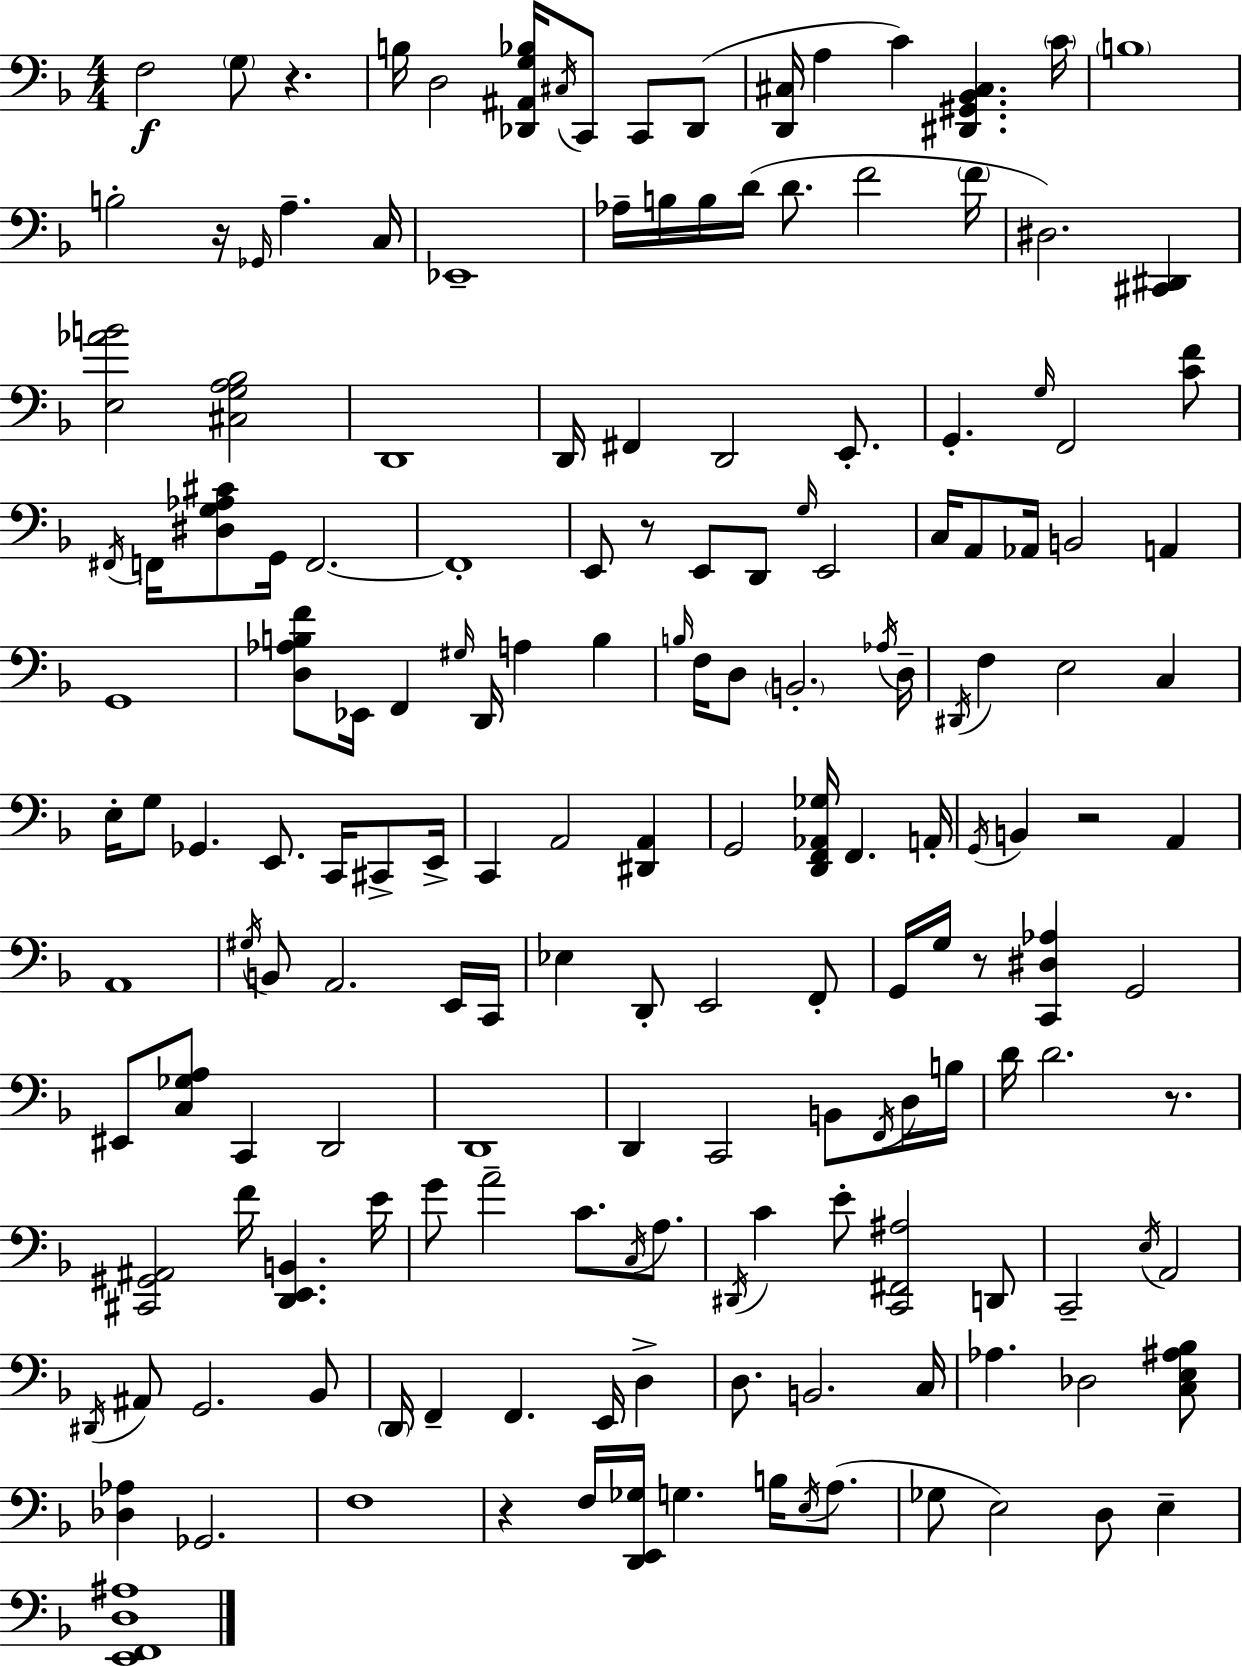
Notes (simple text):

F3/h G3/e R/q. B3/s D3/h [Db2,A#2,G3,Bb3]/s {C#3/s} C2/e C2/e Db2/e [D2,C#3]/s A3/q C4/q [D#2,G#2,Bb2,C#3]/q. C4/s B3/w B3/h R/s {Gb2/s} A3/q. C3/s Eb2/w Ab3/s B3/s B3/s D4/s D4/e. F4/h F4/s D#3/h. [C#2,D#2]/q [E3,Ab4,B4]/h [C#3,G3,A3,Bb3]/h D2/w D2/s F#2/q D2/h E2/e. G2/q. {G3/s} F2/h [C4,F4]/e {F#2/s} F2/s [D#3,G3,Ab3,C#4]/e G2/s F2/h. F2/w E2/e R/e E2/e D2/e {G3/s} E2/h C3/s A2/e Ab2/s B2/h A2/q G2/w [D3,Ab3,B3,F4]/e Eb2/s F2/q {G#3/s} D2/s A3/q B3/q {B3/s} F3/s D3/e B2/h. {Ab3/s} D3/s {D#2/s} F3/q E3/h C3/q E3/s G3/e Gb2/q. E2/e. C2/s C#2/e E2/s C2/q A2/h [D#2,A2]/q G2/h [D2,F2,Ab2,Gb3]/s F2/q. A2/s {G2/s} B2/q R/h A2/q A2/w {G#3/s} B2/e A2/h. E2/s C2/s Eb3/q D2/e E2/h F2/e G2/s G3/s R/e [C2,D#3,Ab3]/q G2/h E#2/e [C3,Gb3,A3]/e C2/q D2/h D2/w D2/q C2/h B2/e {F2/s} D3/s B3/s D4/s D4/h. R/e. [C#2,G#2,A#2]/h F4/s [D2,E2,B2]/q. E4/s G4/e A4/h C4/e. {C3/s} A3/e. {D#2/s} C4/q E4/e [C2,F#2,A#3]/h D2/e C2/h {E3/s} A2/h {D#2/s} A#2/e G2/h. Bb2/e D2/s F2/q F2/q. E2/s D3/q D3/e. B2/h. C3/s Ab3/q. Db3/h [C3,E3,A#3,Bb3]/e [Db3,Ab3]/q Gb2/h. F3/w R/q F3/s [D2,E2,Gb3]/s G3/q. B3/s {E3/s} A3/e. Gb3/e E3/h D3/e E3/q [E2,F2,D3,A#3]/w